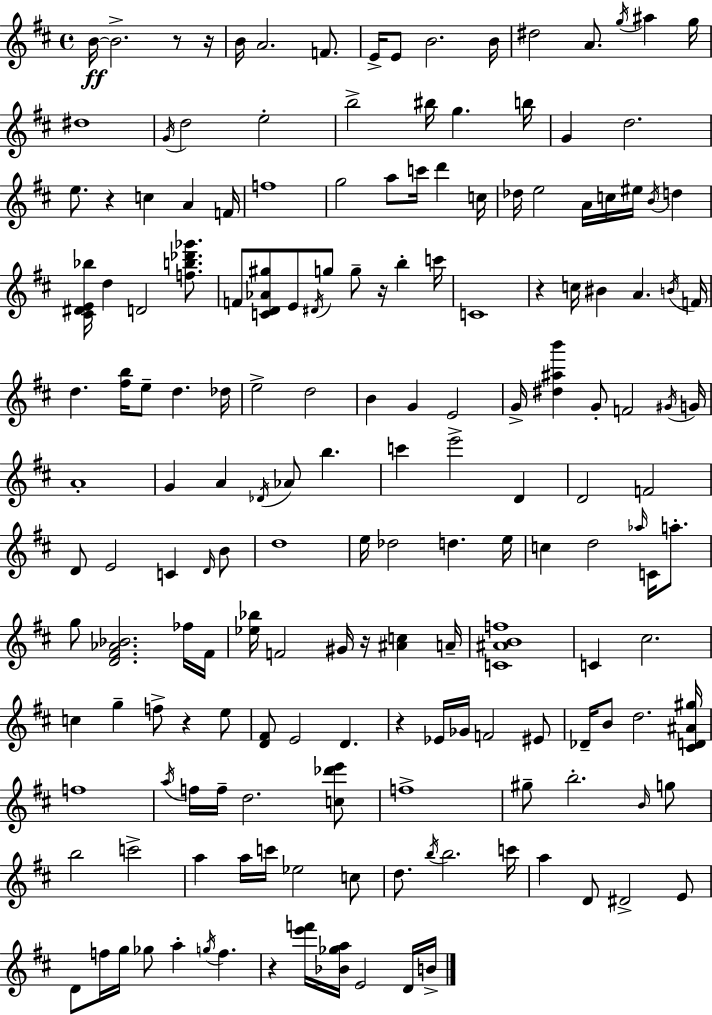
B4/s B4/h. R/e R/s B4/s A4/h. F4/e. E4/s E4/e B4/h. B4/s D#5/h A4/e. {G5/s} A#5/q G5/s D#5/w {G4/s} D5/h E5/h B5/h B#5/s G5/q. B5/s G4/q D5/h. E5/e. R/q C5/q A4/q F4/s F5/w G5/h A5/e C6/s D6/q C5/s Db5/s E5/h A4/s C5/s E#5/s {B4/s} D5/q [C#4,D#4,E4,Bb5]/s D5/q D4/h [F5,B5,Db6,Gb6]/e. F4/e [C4,D4,Ab4,G#5]/e E4/e {D#4/s} G5/e G5/e R/s B5/q C6/s C4/w R/q C5/s B#4/q A4/q. {B4/s} F4/s D5/q. [F#5,B5]/s E5/e D5/q. Db5/s E5/h D5/h B4/q G4/q E4/h G4/s [D#5,A#5,B6]/q G4/e F4/h {G#4/s} G4/s A4/w G4/q A4/q {Db4/s} Ab4/e B5/q. C6/q E6/h D4/q D4/h F4/h D4/e E4/h C4/q {D4/s} B4/e D5/w E5/s Db5/h D5/q. E5/s C5/q D5/h {Ab5/s} C4/s A5/e. G5/e [D4,F#4,Ab4,Bb4]/h. Fb5/s F#4/s [Eb5,Bb5]/s F4/h G#4/s R/s [A#4,C5]/q A4/s [C4,A#4,B4,F5]/w C4/q C#5/h. C5/q G5/q F5/e R/q E5/e [D4,F#4]/e E4/h D4/q. R/q Eb4/s Gb4/s F4/h E#4/e Db4/s B4/e D5/h. [C#4,D4,A#4,G#5]/s F5/w {A5/s} F5/s F5/s D5/h. [C5,Db6,E6]/e F5/w G#5/e B5/h. {B4/s} G5/e B5/h C6/h A5/q A5/s C6/s Eb5/h C5/e D5/e. {B5/s} B5/h. C6/s A5/q D4/e D#4/h E4/e D4/e F5/s G5/s Gb5/e A5/q {G5/s} F5/q. R/q [E6,F6]/s [Bb4,Gb5,A5]/s E4/h D4/s B4/s